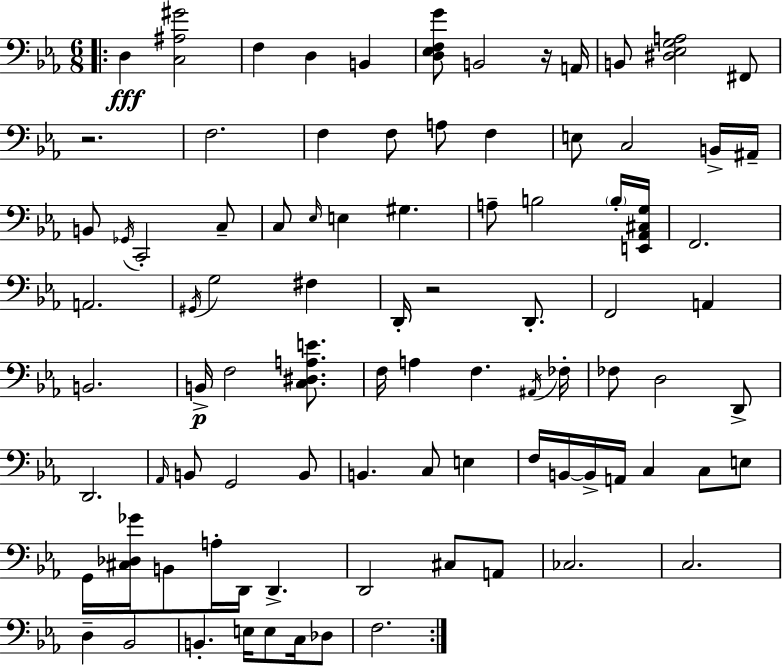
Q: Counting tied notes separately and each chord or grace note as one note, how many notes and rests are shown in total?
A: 90